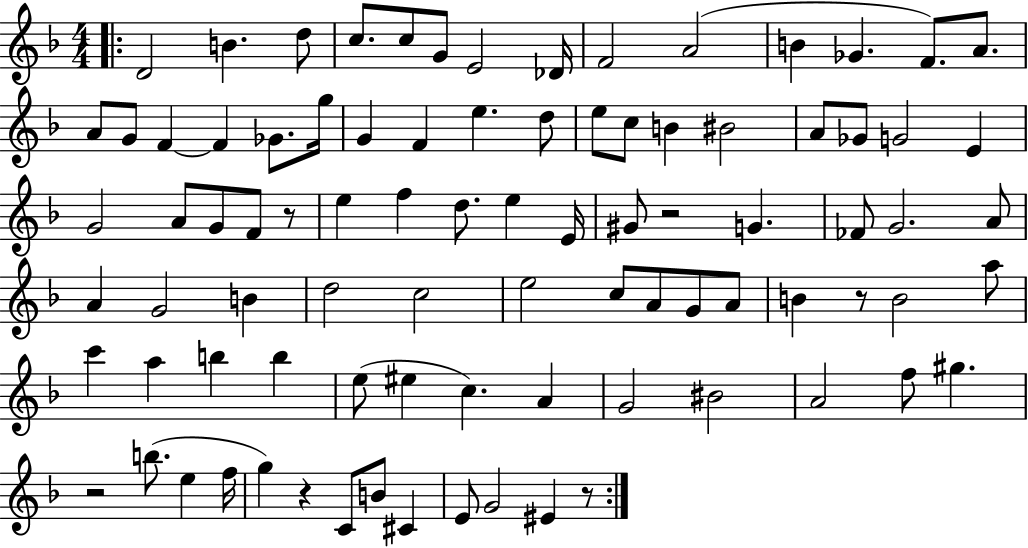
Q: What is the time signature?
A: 4/4